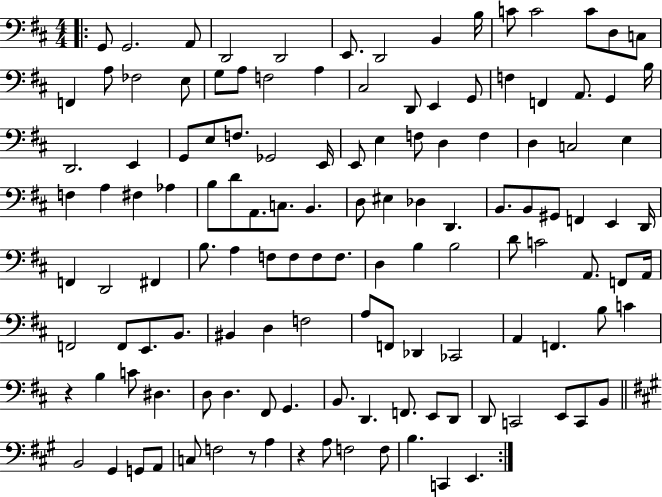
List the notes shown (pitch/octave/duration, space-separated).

G2/e G2/h. A2/e D2/h D2/h E2/e. D2/h B2/q B3/s C4/e C4/h C4/e D3/e C3/e F2/q A3/e Fb3/h E3/e G3/e A3/e F3/h A3/q C#3/h D2/e E2/q G2/e F3/q F2/q A2/e. G2/q B3/s D2/h. E2/q G2/e E3/e F3/e. Gb2/h E2/s E2/e E3/q F3/e D3/q F3/q D3/q C3/h E3/q F3/q A3/q F#3/q Ab3/q B3/e D4/e A2/e. C3/e. B2/q. D3/e E#3/q Db3/q D2/q. B2/e. B2/e G#2/e F2/q E2/q D2/s F2/q D2/h F#2/q B3/e. A3/q F3/e F3/e F3/e F3/e. D3/q B3/q B3/h D4/e C4/h A2/e. F2/e A2/s F2/h F2/e E2/e. B2/e. B#2/q D3/q F3/h A3/e F2/e Db2/q Cb2/h A2/q F2/q. B3/e C4/q R/q B3/q C4/e D#3/q. D3/e D3/q. F#2/e G2/q. B2/e. D2/q. F2/e. E2/e D2/e D2/e C2/h E2/e C2/e B2/e B2/h G#2/q G2/e A2/e C3/e F3/h R/e A3/q R/q A3/e F3/h F3/e B3/q. C2/q E2/q.